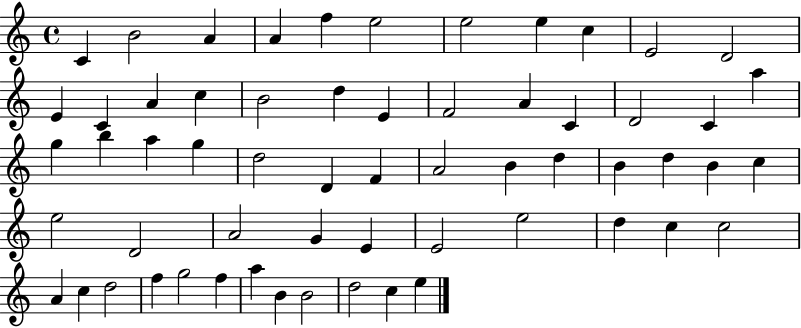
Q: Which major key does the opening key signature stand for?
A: C major